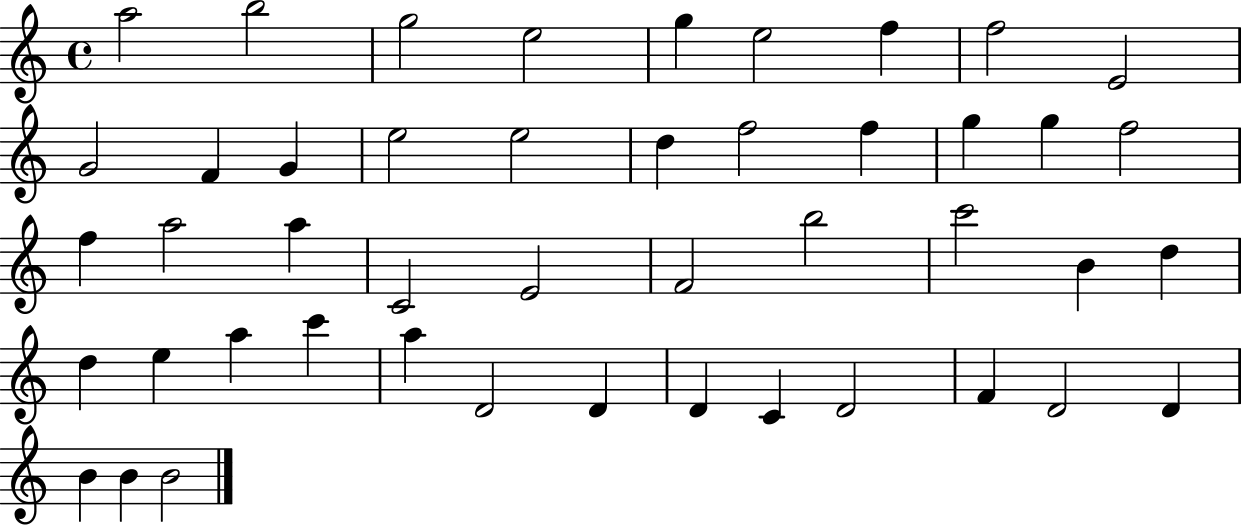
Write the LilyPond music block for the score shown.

{
  \clef treble
  \time 4/4
  \defaultTimeSignature
  \key c \major
  a''2 b''2 | g''2 e''2 | g''4 e''2 f''4 | f''2 e'2 | \break g'2 f'4 g'4 | e''2 e''2 | d''4 f''2 f''4 | g''4 g''4 f''2 | \break f''4 a''2 a''4 | c'2 e'2 | f'2 b''2 | c'''2 b'4 d''4 | \break d''4 e''4 a''4 c'''4 | a''4 d'2 d'4 | d'4 c'4 d'2 | f'4 d'2 d'4 | \break b'4 b'4 b'2 | \bar "|."
}